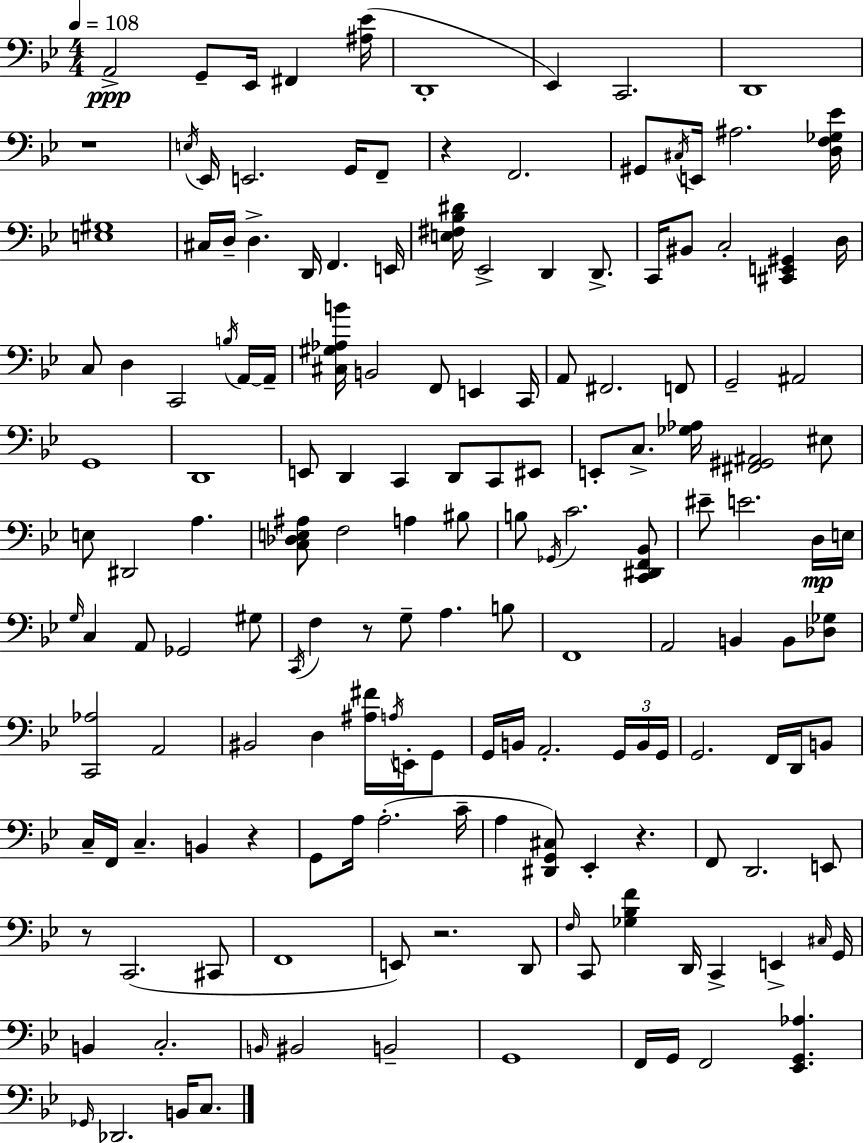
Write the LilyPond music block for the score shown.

{
  \clef bass
  \numericTimeSignature
  \time 4/4
  \key g \minor
  \tempo 4 = 108
  a,2->\ppp g,8-- ees,16 fis,4 <ais ees'>16( | d,1-. | ees,4) c,2. | d,1 | \break r1 | \acciaccatura { e16 } ees,16 e,2. g,16 f,8-- | r4 f,2. | gis,8 \acciaccatura { cis16 } e,16 ais2. <d f ges ees'>16 | \break <e gis>1 | cis16 d16-- d4.-> d,16 f,4. e,16 | <e fis bes dis'>16 ees,2-> d,4 d,8.-> | c,16 bis,8 c2-. <cis, e, gis,>4 d16 | \break c8 d4 c,2 \acciaccatura { b16 } a,16~ a,16-- | <cis gis aes b'>16 b,2 f,8 e,4 c,16 | a,8 fis,2. f,8 | g,2-- ais,2 | \break g,1 | d,1 | e,8 d,4 c,4 d,8 c,8 eis,8 | e,8-. c8.-> <ges aes>16 <fis, gis, ais,>2 eis8 | \break e8 dis,2 a4. | <c des e ais>8 f2 a4 bis8 | b8 \acciaccatura { ges,16 } c'2. <c, dis, f, bes,>8 | eis'8-- e'2. d16\mp e16 | \break \grace { g16 } c4 a,8 ges,2 gis8 | \acciaccatura { c,16 } f4 r8 g8-- a4. b8 | f,1 | a,2 b,4 b,8 <des ges>8 | \break <c, aes>2 a,2 | bis,2 d4 <ais fis'>16 \acciaccatura { a16 } e,16-. g,8 | g,16 b,16 a,2.-. \tuplet 3/2 { g,16 b,16 g,16 } | g,2. f,16 d,16 b,8 | \break c16-- f,16 c4.-- b,4 r4 | g,8 a16 a2.-.( c'16-- | a4 <dis, g, cis>8) ees,4-. r4. | f,8 d,2. e,8 | \break r8 c,2.( cis,8 | f,1 | e,8) r2. d,8 | \grace { f16 } c,8 <ges bes f'>4 d,16 c,4-> e,4-> \grace { cis16 } g,16 | \break b,4 c2.-. | \grace { b,16 } bis,2 b,2-- | g,1 | f,16 g,16 f,2 <ees, g, aes>4. | \break \grace { ges,16 } des,2. b,16 c8. | \bar "|."
}